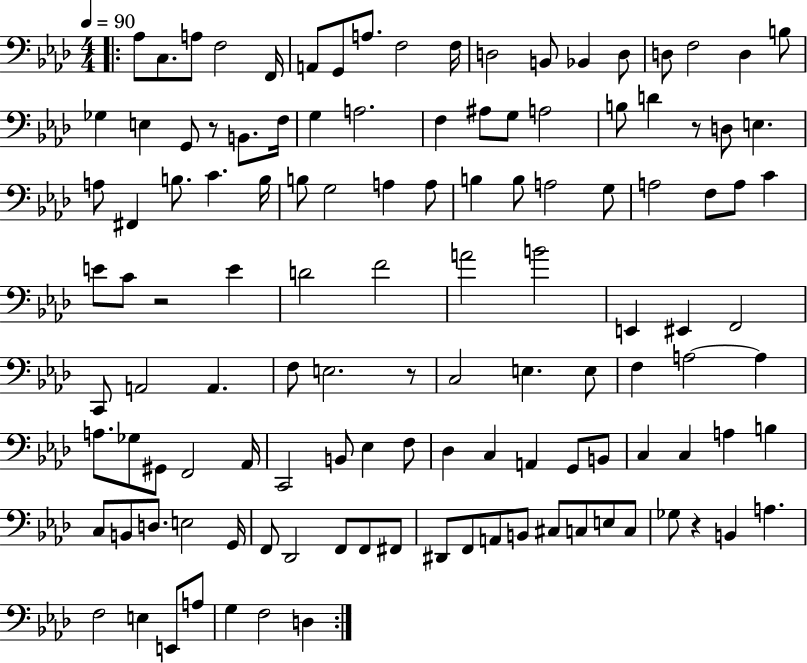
X:1
T:
M:4/4
L:1/8
Q:1/4=90
K:Ab clef=bass
|: A, C,3/2 =A, F,4 F,,/2 | =A,, G,, =A,3/2 F,4 F,/2 | =D,4 =B,, _B,,2 =D, | =D, F,4 =D,2 =B, |
_G,2 =E,2 =G,, z =B,,3/2 F,/2 | G,2 =A,6 | F,2 ^A, G, =A,4 | =B, =D2 z =D, =E,3 |
=A, ^F,,2 =B,3/2 C3 =B,/2 | =B, G,4 =A,2 =A, | =B,2 =B, =A,4 G, | =A,4 F, =A, C2 |
=E C z4 =E2 | =D4 F4 | =A4 =B4 | =E,,2 ^E,,2 F,,4 |
C,, =A,,4 =A,,3 | F, =E,6 z | C,4 =E,3 =E, | F,2 =A,4- =A,2 |
=A,3/2 _G, ^G,, F,,4 _A,,/2 | C,,4 =B,, E,2 F, | D,2 C,2 =A,,2 G,, =B,, | C,2 C,2 =A,2 =B,2 |
C, =B,, =D,3/2 =E,4 G,,/2 | F,, D,,4 F,, F,, ^F,, | ^D,, F,, =A,, =B,, ^C, =C, =E, =C, | _G, z2 =B,,2 =A,3 |
F,4 =E,2 =E,, =A, | G,2 F,4 =D,2 :|